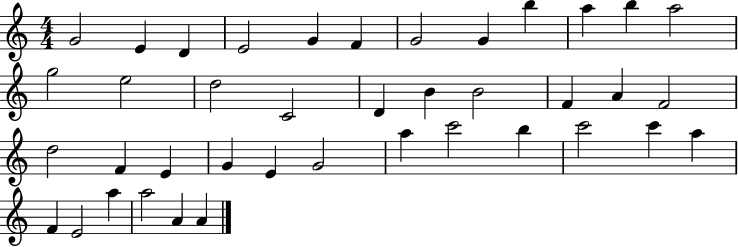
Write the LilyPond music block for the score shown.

{
  \clef treble
  \numericTimeSignature
  \time 4/4
  \key c \major
  g'2 e'4 d'4 | e'2 g'4 f'4 | g'2 g'4 b''4 | a''4 b''4 a''2 | \break g''2 e''2 | d''2 c'2 | d'4 b'4 b'2 | f'4 a'4 f'2 | \break d''2 f'4 e'4 | g'4 e'4 g'2 | a''4 c'''2 b''4 | c'''2 c'''4 a''4 | \break f'4 e'2 a''4 | a''2 a'4 a'4 | \bar "|."
}